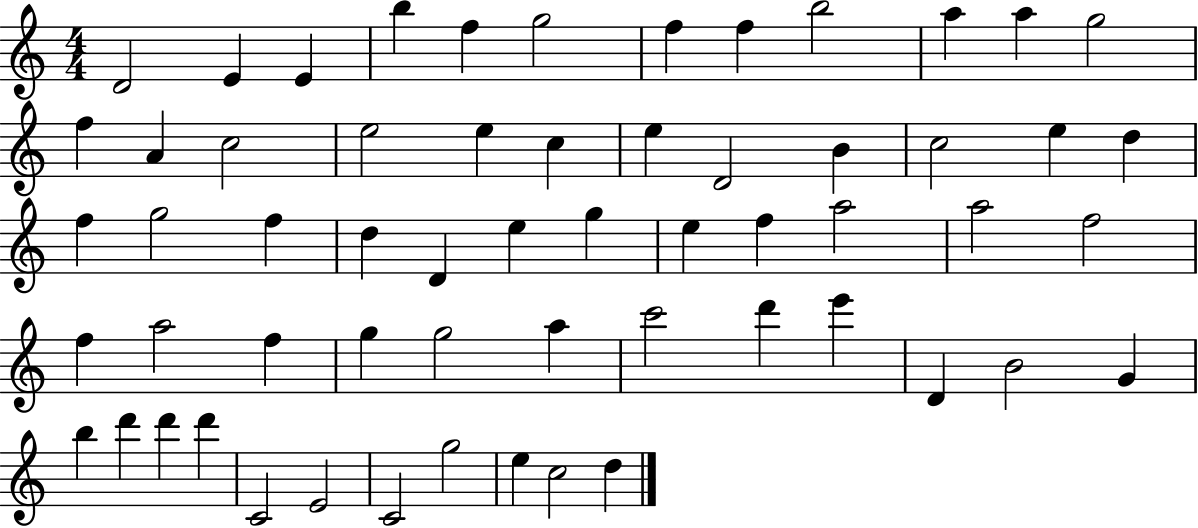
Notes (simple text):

D4/h E4/q E4/q B5/q F5/q G5/h F5/q F5/q B5/h A5/q A5/q G5/h F5/q A4/q C5/h E5/h E5/q C5/q E5/q D4/h B4/q C5/h E5/q D5/q F5/q G5/h F5/q D5/q D4/q E5/q G5/q E5/q F5/q A5/h A5/h F5/h F5/q A5/h F5/q G5/q G5/h A5/q C6/h D6/q E6/q D4/q B4/h G4/q B5/q D6/q D6/q D6/q C4/h E4/h C4/h G5/h E5/q C5/h D5/q